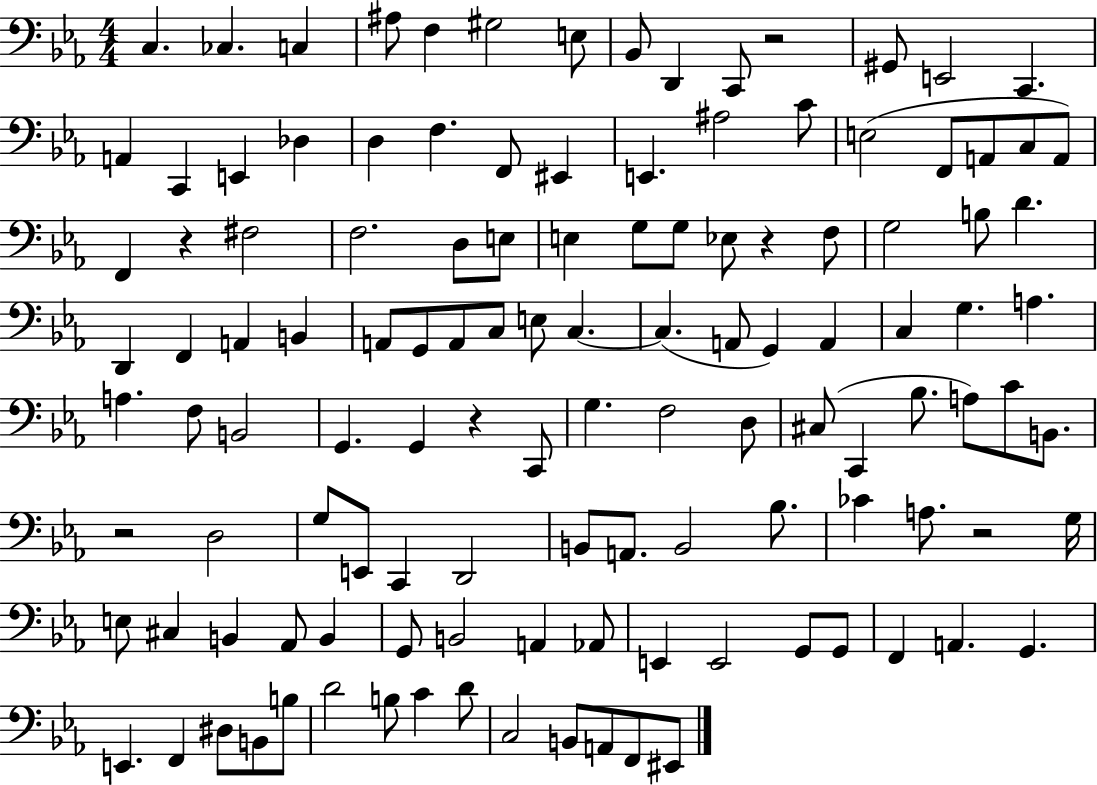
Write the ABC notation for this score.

X:1
T:
M:4/4
L:1/8
K:Eb clef=bass
C,3 _C,3 =C,2 | ^A, F,2 ^G,4 =E, | B,, D,,2 C,, z4 | ^G,, =E,,4 C,,3 |
=A,,2 C,,2 =E,,2 _D,2 | D,2 F,3 F,, ^E,,2 | =E,,3 ^A,4 C | (=E,4 F,, =A,, C, =A,,) |
F,,2 z2 ^F,4 | F,6 D, =E, | =E,2 G, G, _E, z2 F, | G,4 =B, D3 |
D,,2 F,,2 =A,,2 =B,,2 | =A,, G,, =A,, C, =E, C,3- | (C,3 =A,, G,,2) =A,,2 | C,2 G,3 =A,3 |
=A,3 F, =B,,4 | G,,3 G,,2 z2 C,, | G,3 F,4 D, | (^C, =C,,2 B,3/2 =A,) =C =B,,3/2 |
z4 D,4 | G, =E,, C,,2 D,,4 | =B,, =A,,3/2 =B,,4 _B,3/2 | _C2 =A,3/2 z4 G,/2 |
=E, ^C,2 =B,,2 A,, =B,,2 | G,, =B,,4 =A,,2 _A,, | =E,,2 =E,,4 G,, G,, | F,,2 =A,,3 G,,3 |
=E,,3 F,,2 ^D, =B,, =B, | D4 =B, C2 D | C,4 =B,, =A,, F,, ^E,, |]